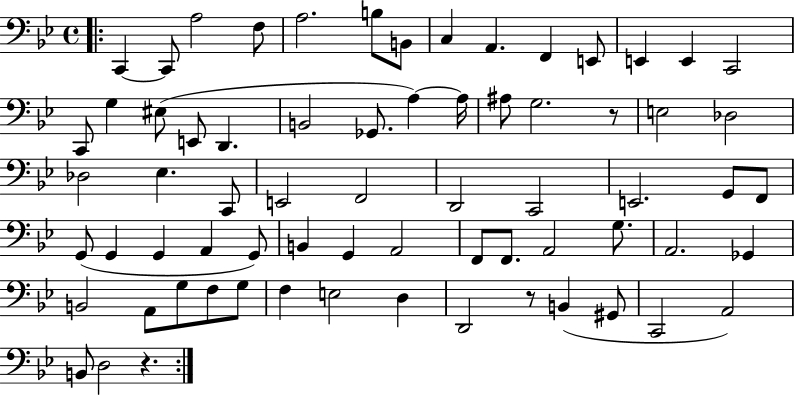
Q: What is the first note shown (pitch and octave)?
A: C2